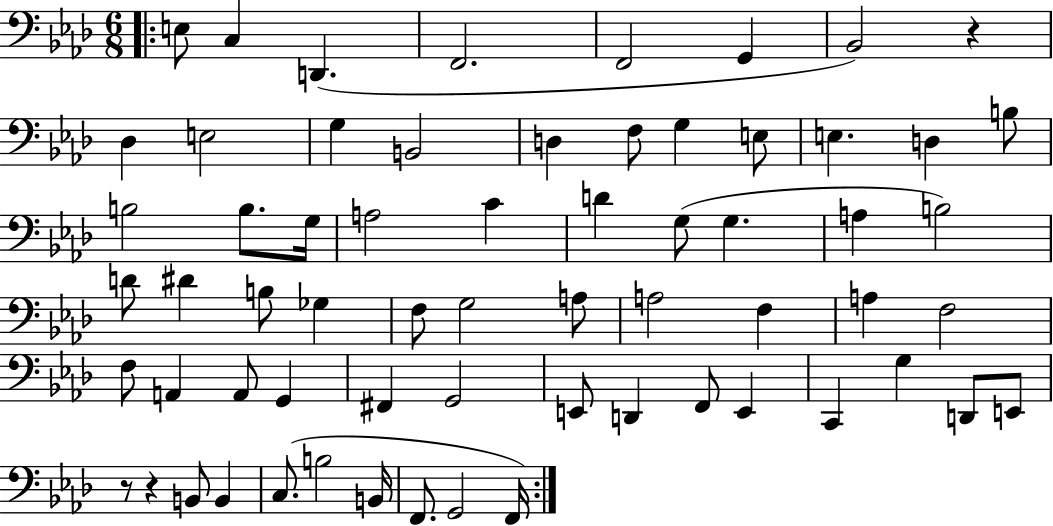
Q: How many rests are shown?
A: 3